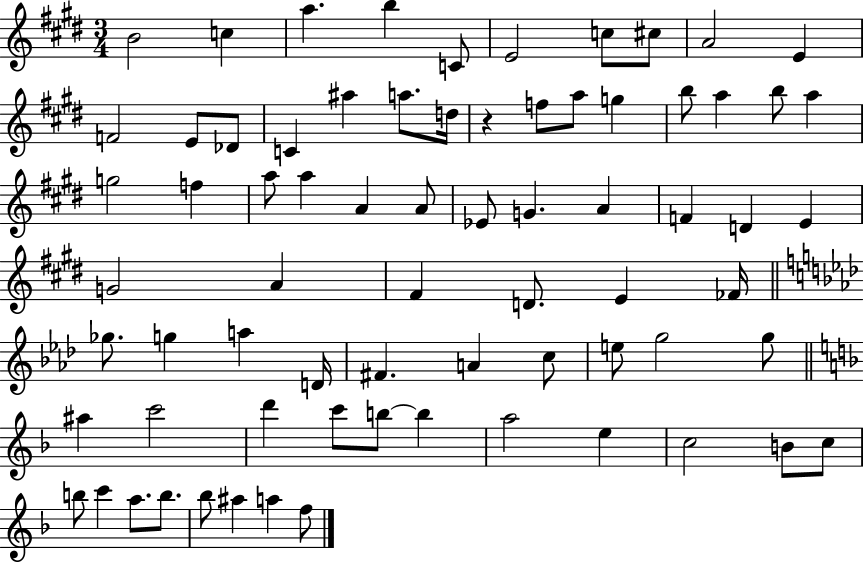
B4/h C5/q A5/q. B5/q C4/e E4/h C5/e C#5/e A4/h E4/q F4/h E4/e Db4/e C4/q A#5/q A5/e. D5/s R/q F5/e A5/e G5/q B5/e A5/q B5/e A5/q G5/h F5/q A5/e A5/q A4/q A4/e Eb4/e G4/q. A4/q F4/q D4/q E4/q G4/h A4/q F#4/q D4/e. E4/q Fb4/s Gb5/e. G5/q A5/q D4/s F#4/q. A4/q C5/e E5/e G5/h G5/e A#5/q C6/h D6/q C6/e B5/e B5/q A5/h E5/q C5/h B4/e C5/e B5/e C6/q A5/e. B5/e. Bb5/e A#5/q A5/q F5/e